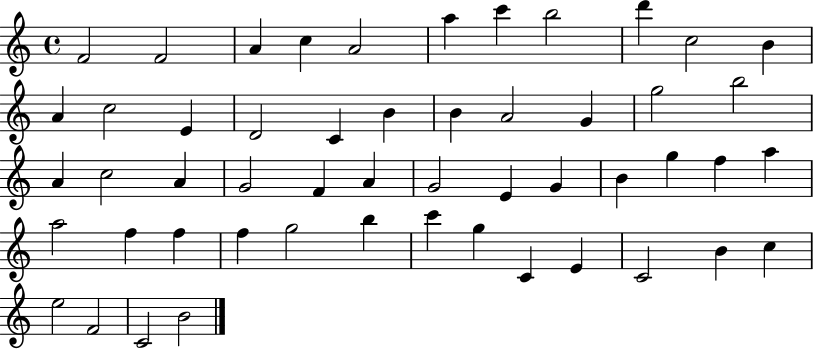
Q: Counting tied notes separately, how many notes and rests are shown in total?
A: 52